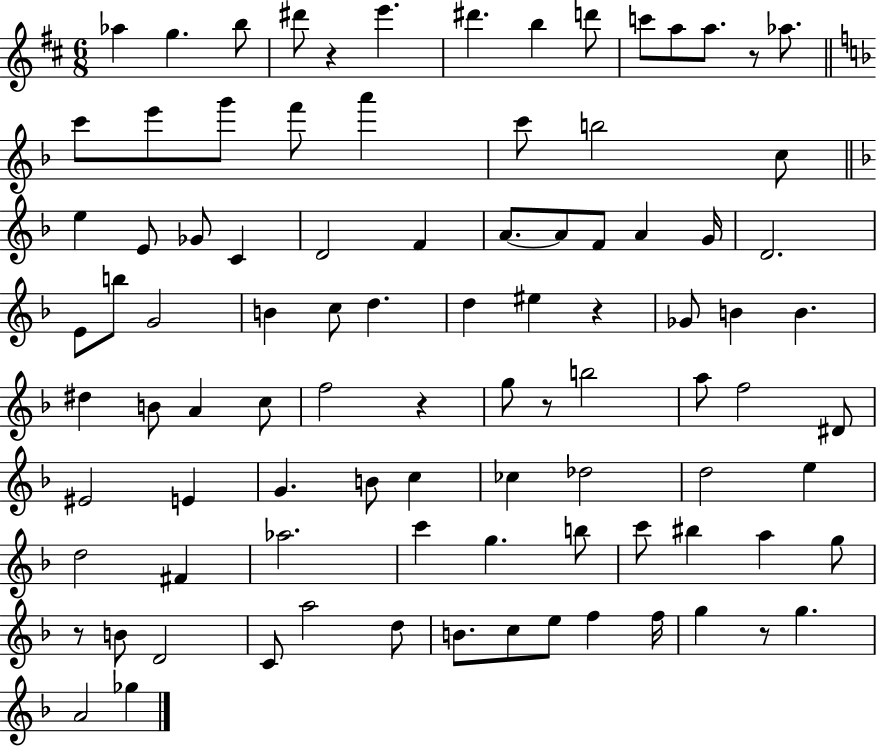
Ab5/q G5/q. B5/e D#6/e R/q E6/q. D#6/q. B5/q D6/e C6/e A5/e A5/e. R/e Ab5/e. C6/e E6/e G6/e F6/e A6/q C6/e B5/h C5/e E5/q E4/e Gb4/e C4/q D4/h F4/q A4/e. A4/e F4/e A4/q G4/s D4/h. E4/e B5/e G4/h B4/q C5/e D5/q. D5/q E#5/q R/q Gb4/e B4/q B4/q. D#5/q B4/e A4/q C5/e F5/h R/q G5/e R/e B5/h A5/e F5/h D#4/e E#4/h E4/q G4/q. B4/e C5/q Cb5/q Db5/h D5/h E5/q D5/h F#4/q Ab5/h. C6/q G5/q. B5/e C6/e B#5/q A5/q G5/e R/e B4/e D4/h C4/e A5/h D5/e B4/e. C5/e E5/e F5/q F5/s G5/q R/e G5/q. A4/h Gb5/q